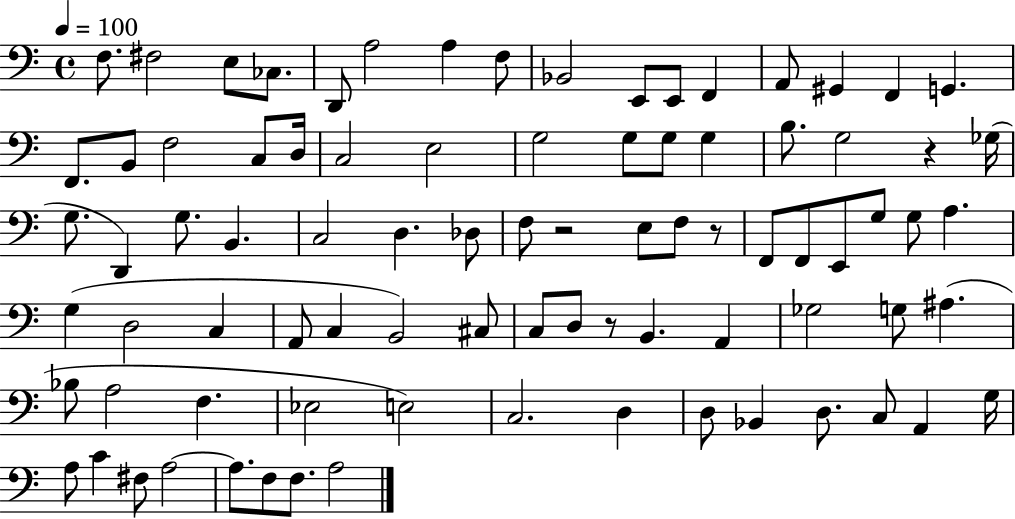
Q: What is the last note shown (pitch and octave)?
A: A3